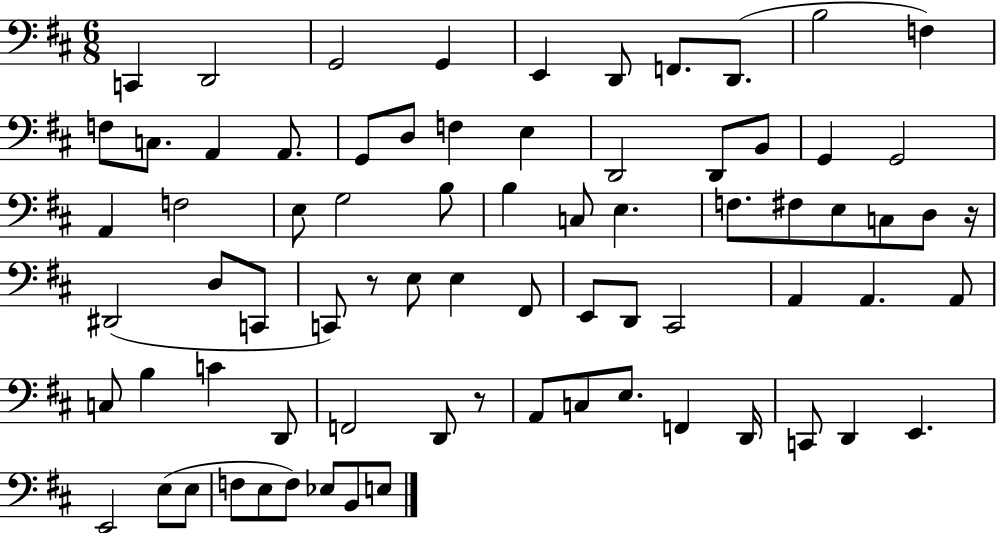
C2/q D2/h G2/h G2/q E2/q D2/e F2/e. D2/e. B3/h F3/q F3/e C3/e. A2/q A2/e. G2/e D3/e F3/q E3/q D2/h D2/e B2/e G2/q G2/h A2/q F3/h E3/e G3/h B3/e B3/q C3/e E3/q. F3/e. F#3/e E3/e C3/e D3/e R/s D#2/h D3/e C2/e C2/e R/e E3/e E3/q F#2/e E2/e D2/e C#2/h A2/q A2/q. A2/e C3/e B3/q C4/q D2/e F2/h D2/e R/e A2/e C3/e E3/e. F2/q D2/s C2/e D2/q E2/q. E2/h E3/e E3/e F3/e E3/e F3/e Eb3/e B2/e E3/e